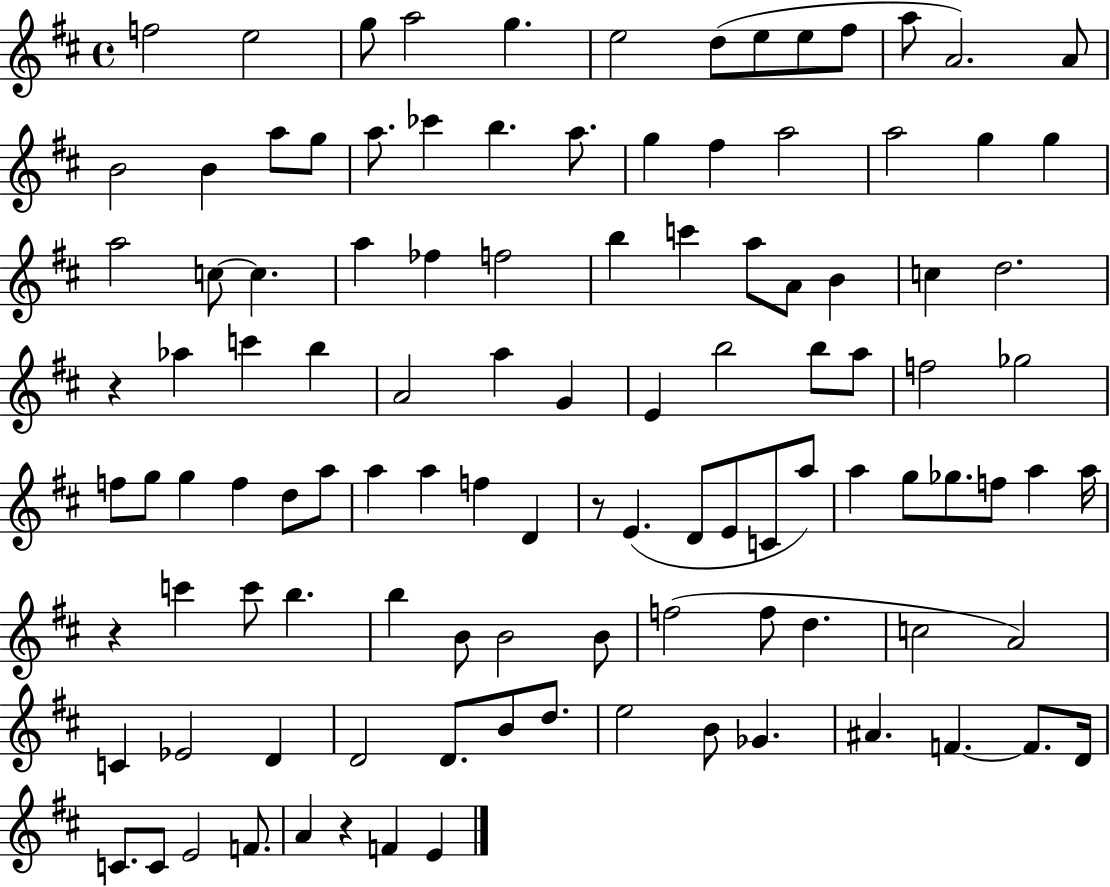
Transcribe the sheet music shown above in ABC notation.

X:1
T:
M:C
L:1/8
K:D
=f4 e4 | g a4 g3 | e4 (d e e f | a A6) A |
B4 B2 a g | a3/2 _c'2 b3 a3/2 | g2 f2 a4 | a4 g2 g2 |
a4 =c- =c3 | a2 _f2 =f4 | b2 =c'2 a A B2 | =c2 d6 |
z2 _a2 =c'2 b2 | A4 a2 G2 | E2 b4 b a | =f4 _g4 |
=f g g2 =f2 d a | a2 a2 =f2 D2 | z (E3 D E =C a) | a2 g _g3/2 =f a2 a/2 |
z2 =c'2 =c' b3 | b2 B B4 B | (=f4 =f d3 | =c4 A4) |
=C2 _E4 D2 | D4 D3/2 B d3/2 | e4 B _G3 | ^A3 =F3- =F3/2 D/2 |
=C3/2 =C E4 =F3/2 | A2 z2 =F2 E2 |]